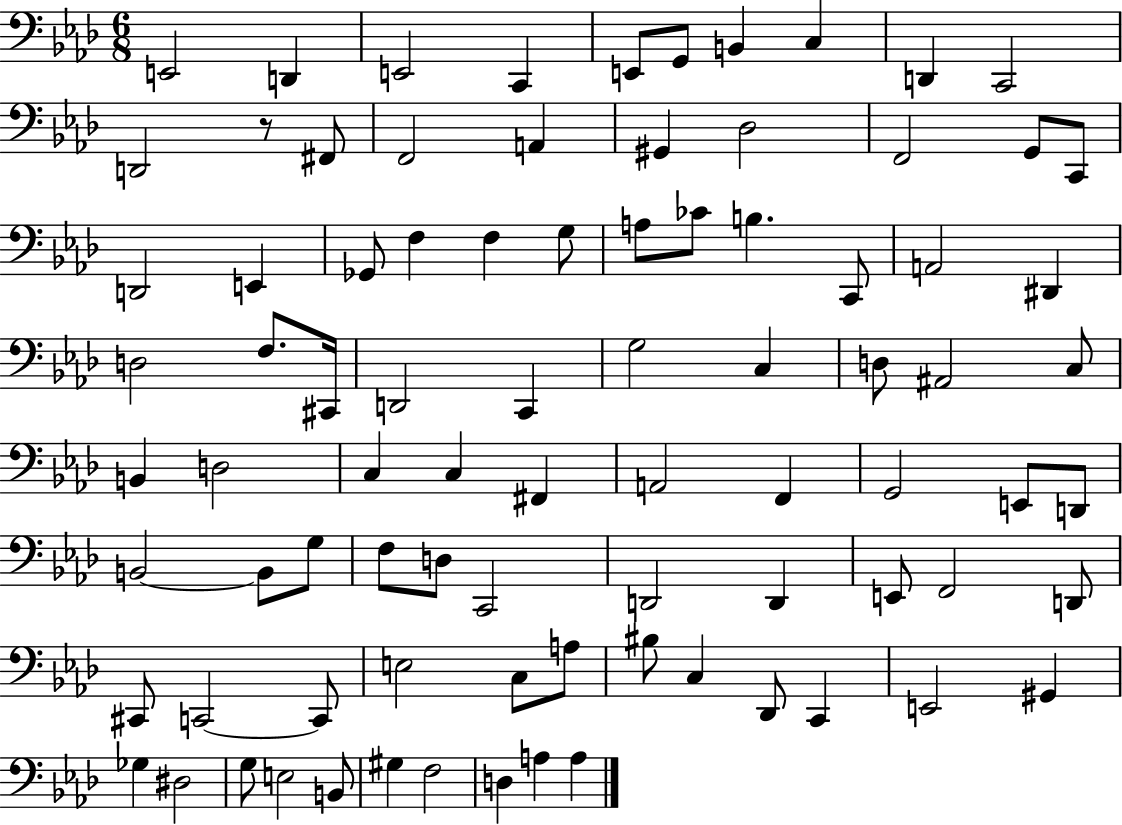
{
  \clef bass
  \numericTimeSignature
  \time 6/8
  \key aes \major
  e,2 d,4 | e,2 c,4 | e,8 g,8 b,4 c4 | d,4 c,2 | \break d,2 r8 fis,8 | f,2 a,4 | gis,4 des2 | f,2 g,8 c,8 | \break d,2 e,4 | ges,8 f4 f4 g8 | a8 ces'8 b4. c,8 | a,2 dis,4 | \break d2 f8. cis,16 | d,2 c,4 | g2 c4 | d8 ais,2 c8 | \break b,4 d2 | c4 c4 fis,4 | a,2 f,4 | g,2 e,8 d,8 | \break b,2~ b,8 g8 | f8 d8 c,2 | d,2 d,4 | e,8 f,2 d,8 | \break cis,8 c,2~ c,8 | e2 c8 a8 | bis8 c4 des,8 c,4 | e,2 gis,4 | \break ges4 dis2 | g8 e2 b,8 | gis4 f2 | d4 a4 a4 | \break \bar "|."
}